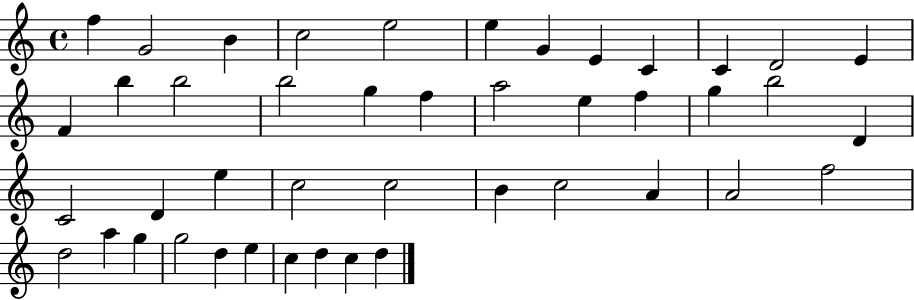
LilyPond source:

{
  \clef treble
  \time 4/4
  \defaultTimeSignature
  \key c \major
  f''4 g'2 b'4 | c''2 e''2 | e''4 g'4 e'4 c'4 | c'4 d'2 e'4 | \break f'4 b''4 b''2 | b''2 g''4 f''4 | a''2 e''4 f''4 | g''4 b''2 d'4 | \break c'2 d'4 e''4 | c''2 c''2 | b'4 c''2 a'4 | a'2 f''2 | \break d''2 a''4 g''4 | g''2 d''4 e''4 | c''4 d''4 c''4 d''4 | \bar "|."
}